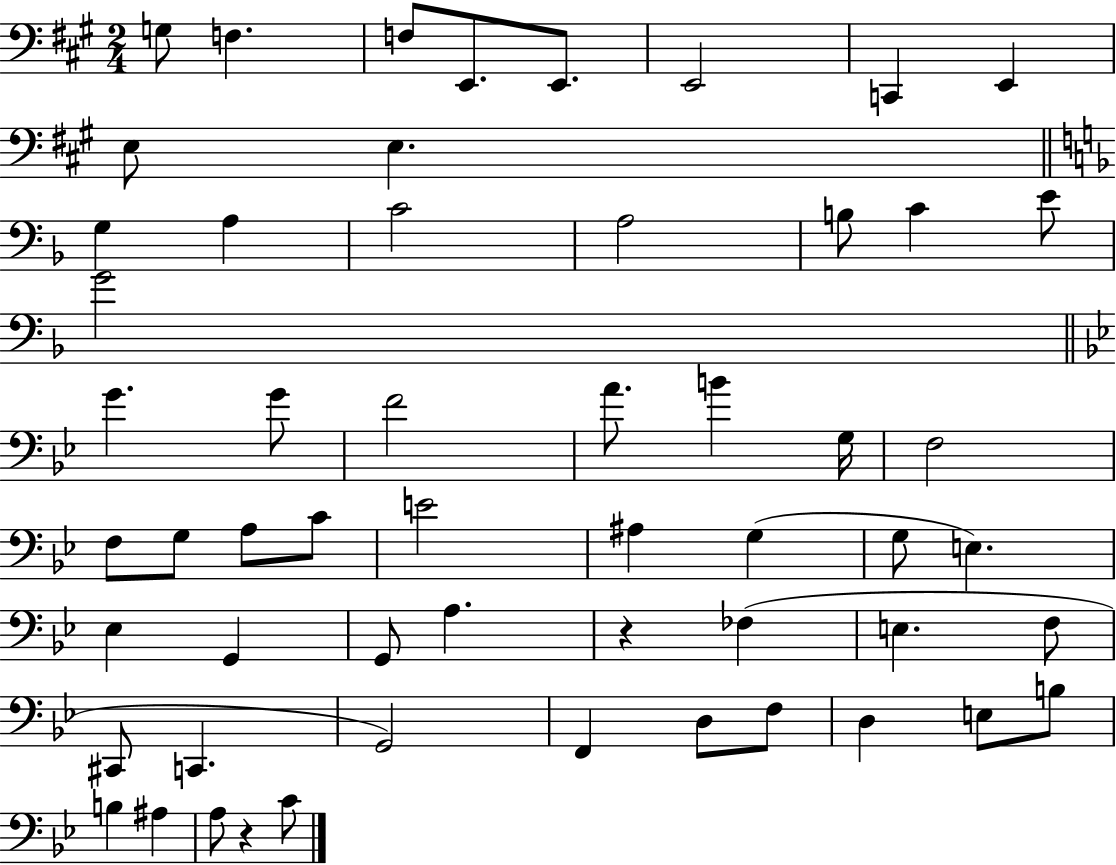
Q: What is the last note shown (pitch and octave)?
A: C4